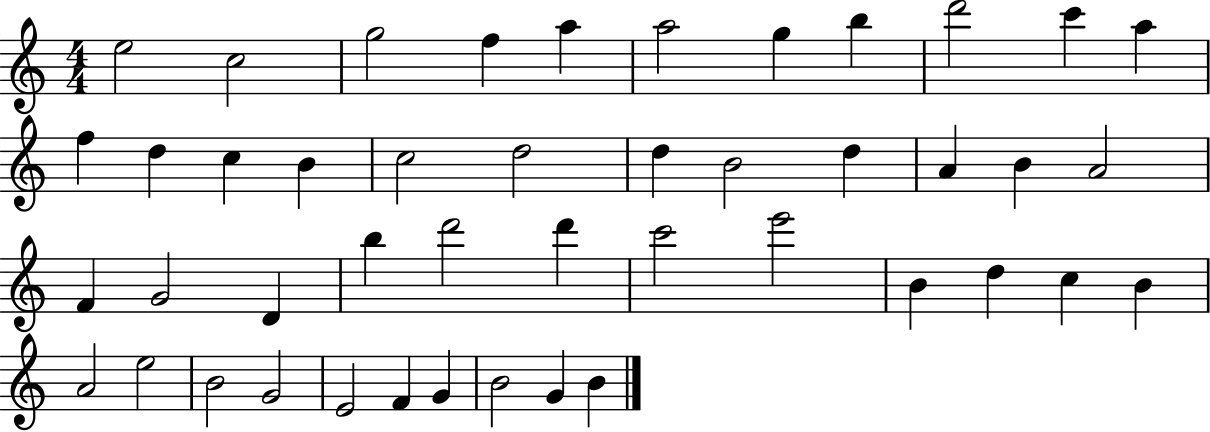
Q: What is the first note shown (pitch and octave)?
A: E5